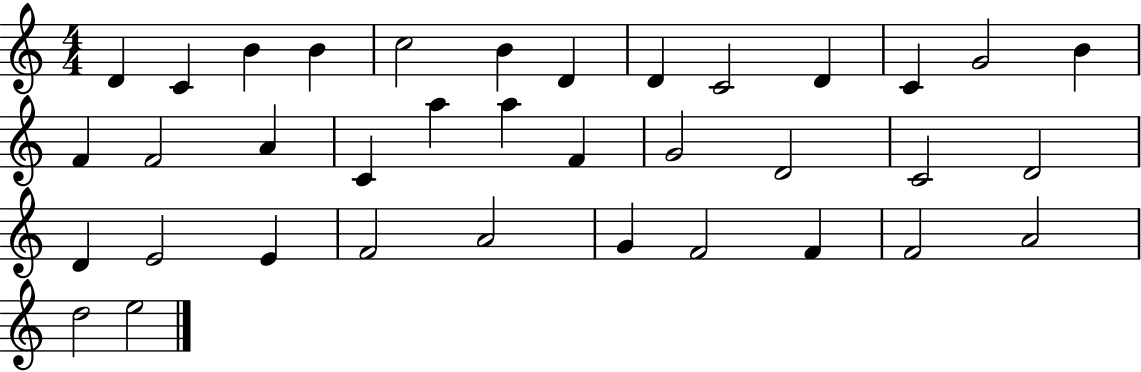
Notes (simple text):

D4/q C4/q B4/q B4/q C5/h B4/q D4/q D4/q C4/h D4/q C4/q G4/h B4/q F4/q F4/h A4/q C4/q A5/q A5/q F4/q G4/h D4/h C4/h D4/h D4/q E4/h E4/q F4/h A4/h G4/q F4/h F4/q F4/h A4/h D5/h E5/h